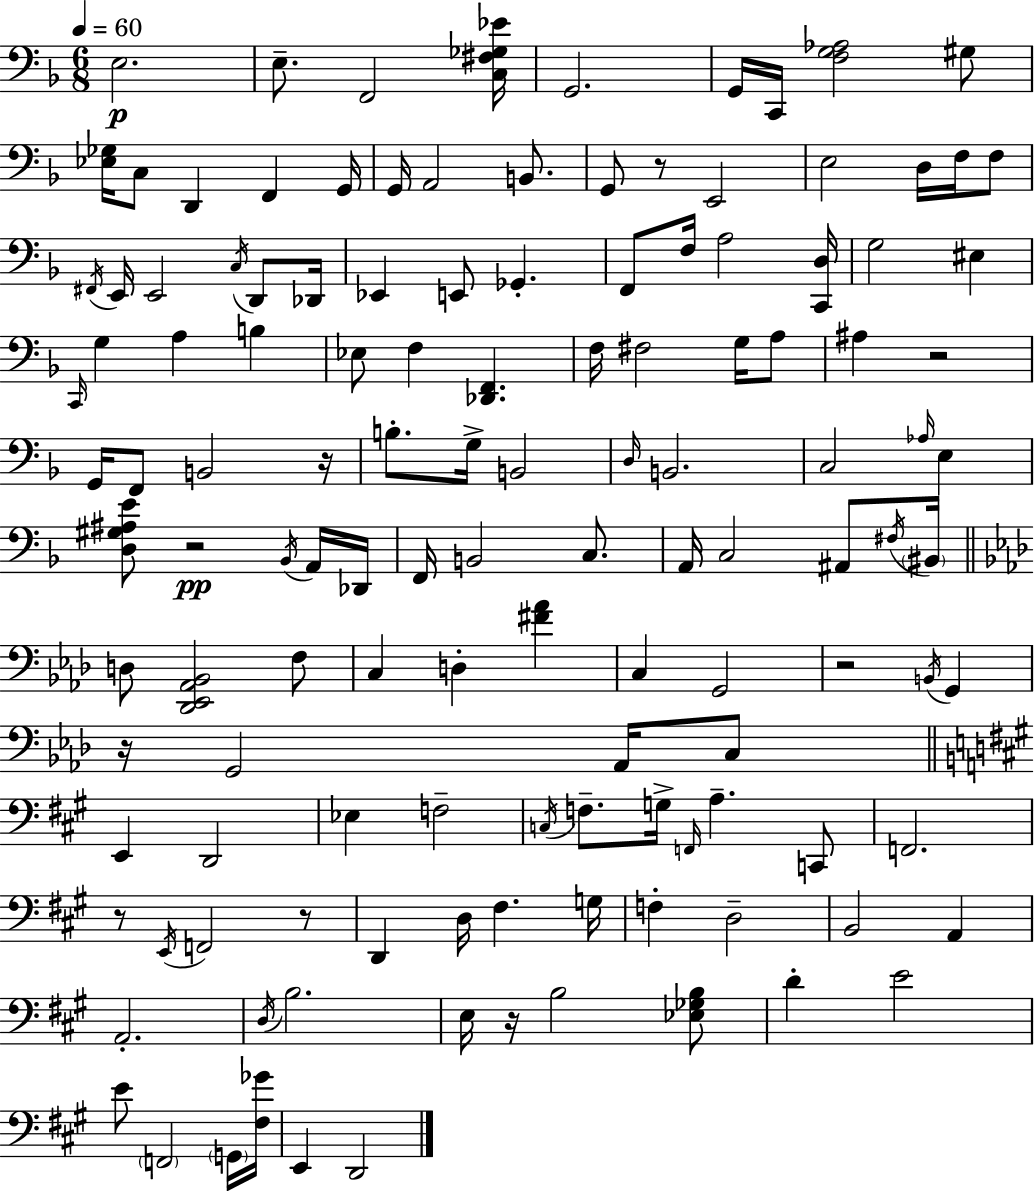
E3/h. E3/e. F2/h [C3,F#3,Gb3,Eb4]/s G2/h. G2/s C2/s [F3,G3,Ab3]/h G#3/e [Eb3,Gb3]/s C3/e D2/q F2/q G2/s G2/s A2/h B2/e. G2/e R/e E2/h E3/h D3/s F3/s F3/e {F#2/s} E2/s E2/h {C3/s} D2/e Db2/s Eb2/q E2/e Gb2/q. F2/e F3/s A3/h [C2,D3]/s G3/h E#3/q {C2/s} G3/q A3/q B3/q Eb3/e F3/q [Db2,F2]/q. F3/s F#3/h G3/s A3/e A#3/q R/h G2/s F2/e B2/h R/s B3/e. G3/s B2/h {D3/s} B2/h. C3/h {Ab3/s} E3/q [D3,G#3,A#3,E4]/e R/h {Bb2/s} A2/s Db2/s F2/s B2/h C3/e. A2/s C3/h A#2/e {F#3/s} B#2/s D3/e [Db2,Eb2,Ab2,Bb2]/h F3/e C3/q D3/q [F#4,Ab4]/q C3/q G2/h R/h {B2/s} G2/q R/s G2/h Ab2/s C3/e E2/q D2/h Eb3/q F3/h {C3/s} F3/e. G3/s {F2/s} A3/q. C2/e F2/h. R/e {E2/s} F2/h R/e D2/q D3/s F#3/q. G3/s F3/q D3/h B2/h A2/q A2/h. {D3/s} B3/h. E3/s R/s B3/h [Eb3,Gb3,B3]/e D4/q E4/h E4/e F2/h G2/s [F#3,Gb4]/s E2/q D2/h